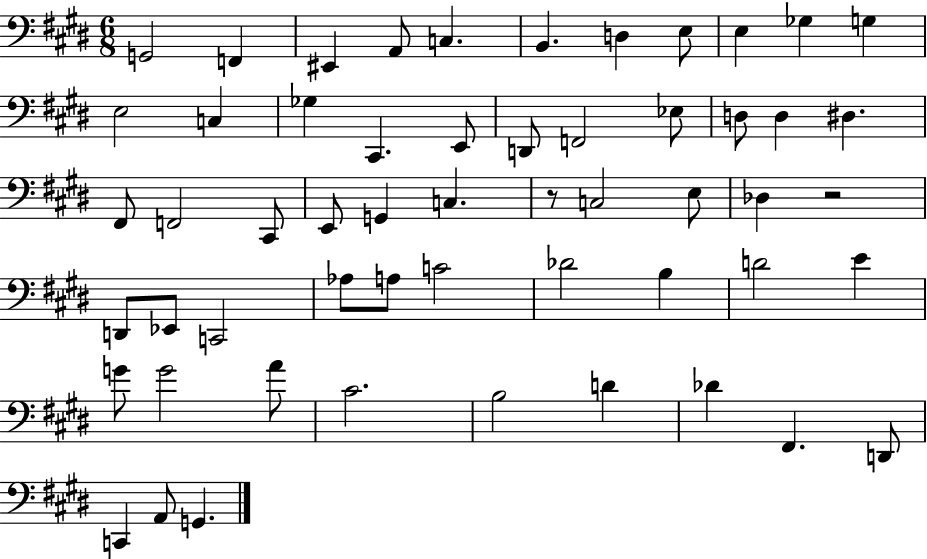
G2/h F2/q E#2/q A2/e C3/q. B2/q. D3/q E3/e E3/q Gb3/q G3/q E3/h C3/q Gb3/q C#2/q. E2/e D2/e F2/h Eb3/e D3/e D3/q D#3/q. F#2/e F2/h C#2/e E2/e G2/q C3/q. R/e C3/h E3/e Db3/q R/h D2/e Eb2/e C2/h Ab3/e A3/e C4/h Db4/h B3/q D4/h E4/q G4/e G4/h A4/e C#4/h. B3/h D4/q Db4/q F#2/q. D2/e C2/q A2/e G2/q.